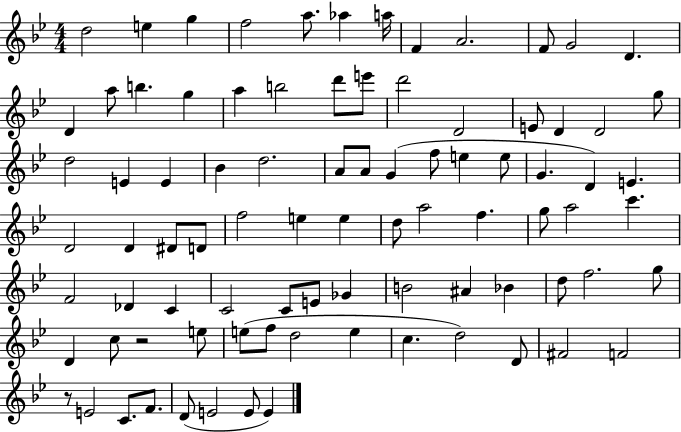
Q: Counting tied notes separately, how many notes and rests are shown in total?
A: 87